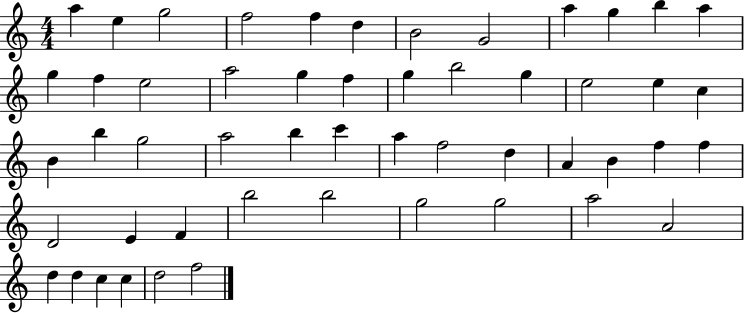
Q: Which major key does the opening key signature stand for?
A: C major